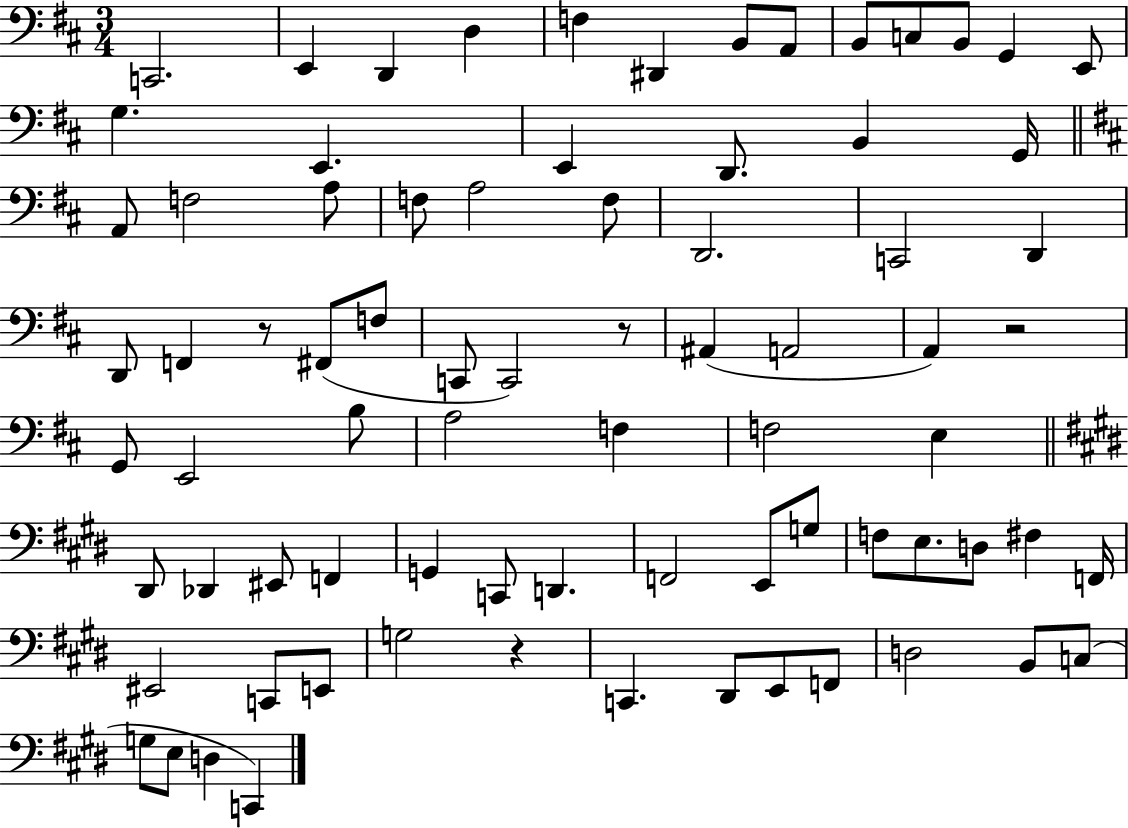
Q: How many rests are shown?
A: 4